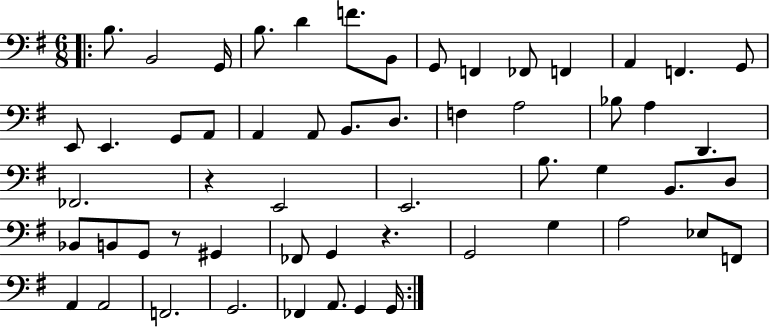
B3/e. B2/h G2/s B3/e. D4/q F4/e. B2/e G2/e F2/q Fb2/e F2/q A2/q F2/q. G2/e E2/e E2/q. G2/e A2/e A2/q A2/e B2/e. D3/e. F3/q A3/h Bb3/e A3/q D2/q. Fb2/h. R/q E2/h E2/h. B3/e. G3/q B2/e. D3/e Bb2/e B2/e G2/e R/e G#2/q Fb2/e G2/q R/q. G2/h G3/q A3/h Eb3/e F2/e A2/q A2/h F2/h. G2/h. Fb2/q A2/e. G2/q G2/s